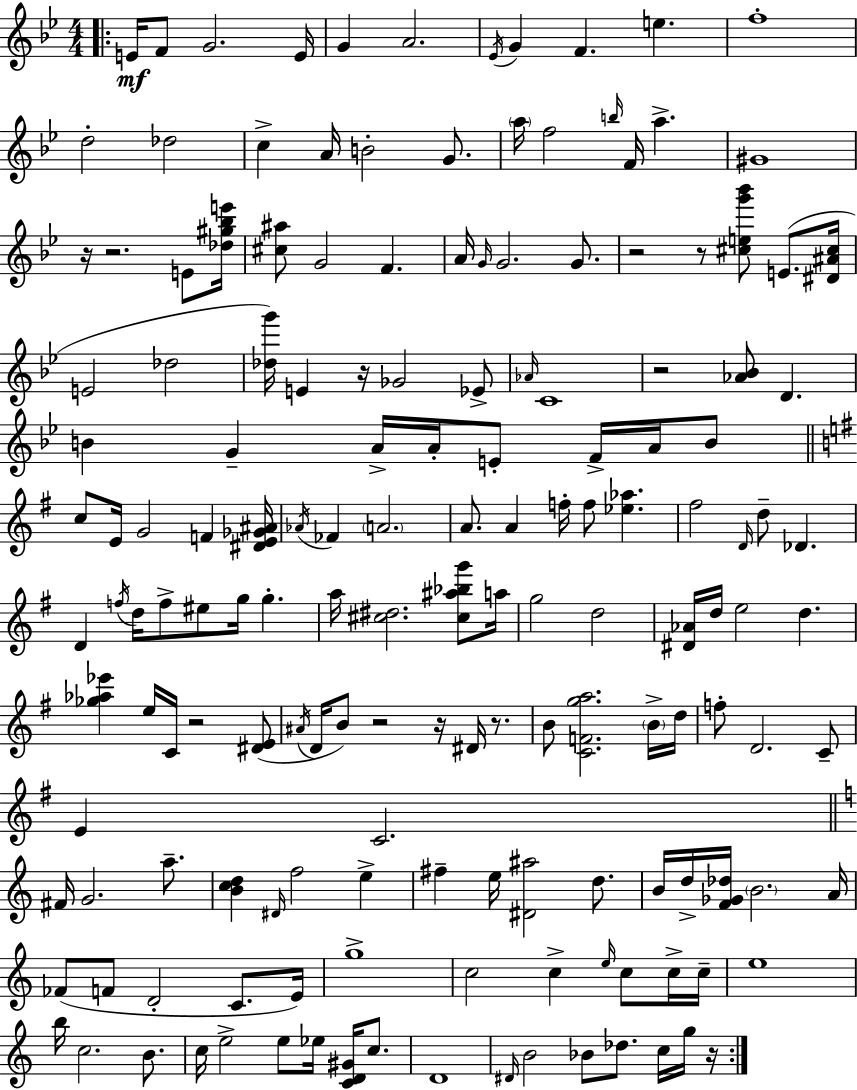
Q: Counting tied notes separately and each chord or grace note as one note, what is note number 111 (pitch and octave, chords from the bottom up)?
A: E5